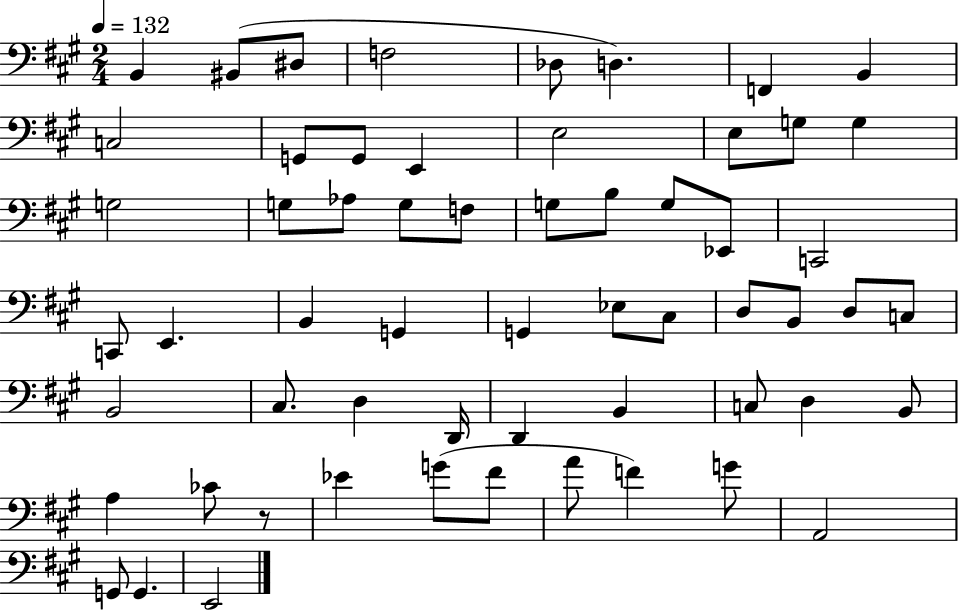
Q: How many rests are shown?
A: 1